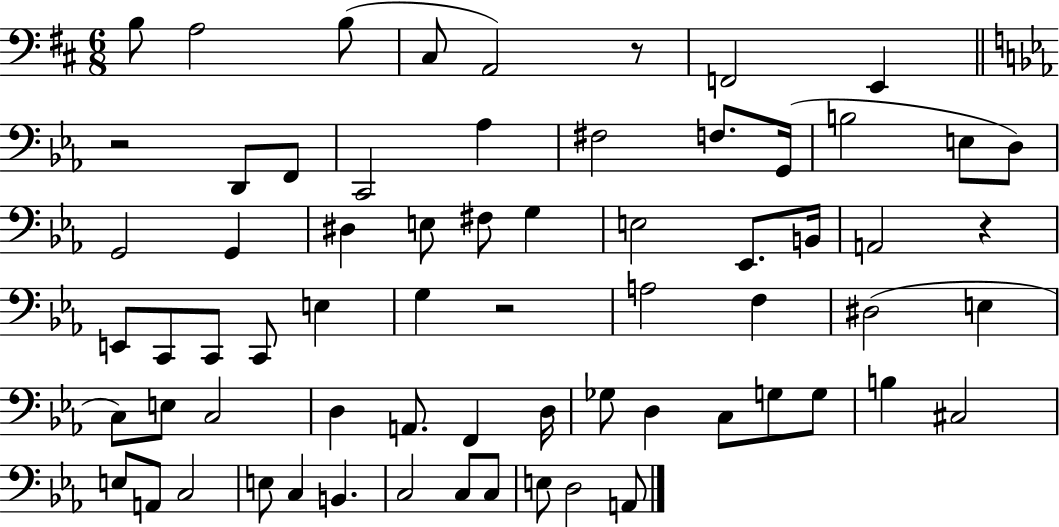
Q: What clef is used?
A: bass